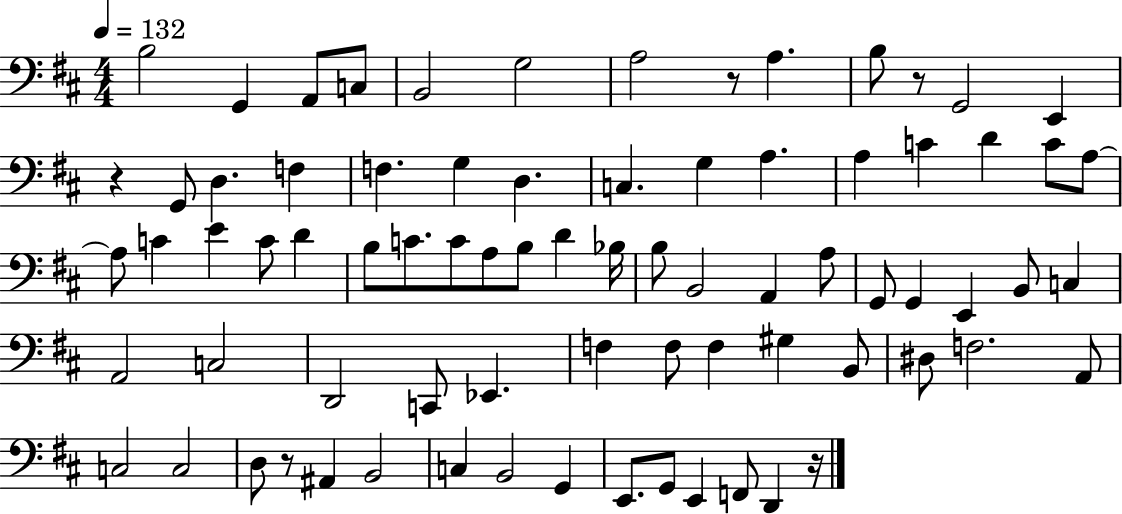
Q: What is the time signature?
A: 4/4